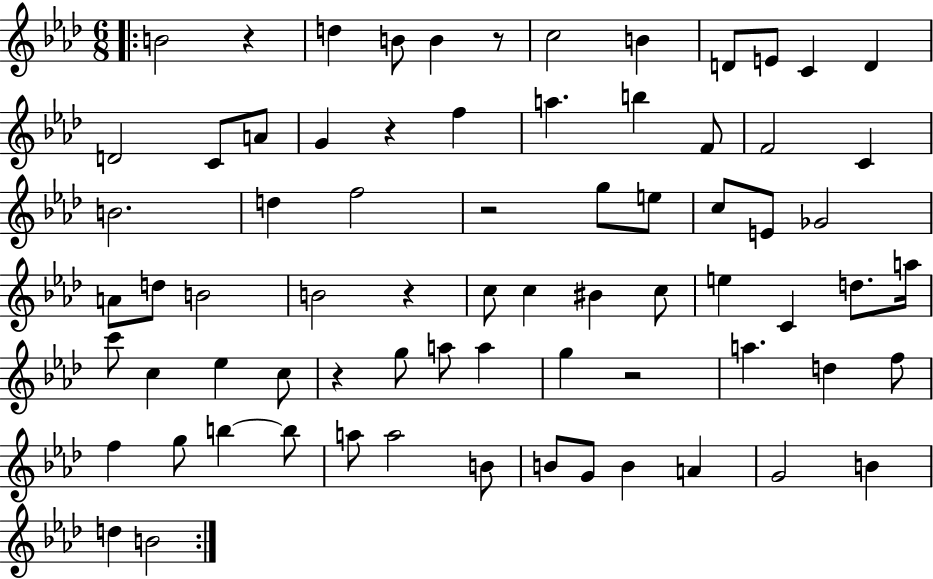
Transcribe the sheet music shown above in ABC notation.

X:1
T:
M:6/8
L:1/8
K:Ab
|: =B4 z2 | =d2 =B =B2 z | c4 =B2 | =D =E C2 =D2 |
=D4 C =A | G2 z2 f2 | =a3 =b2 F | F4 C2 |
=B6 | =d2 f4 | z4 g =e | c =E _G4 |
=A =d =B4 | =B4 z2 | c c2 ^B2 c | =e2 C2 =d3/2 =a/2 |
c' c2 e2 c | z2 g =a =a2 | g2 z4 | =a3 =d2 f |
f2 g =b2- =b | =a =a4 =B | =B G =B2 =A2 | G4 =B2 |
=d2 =B4 :|